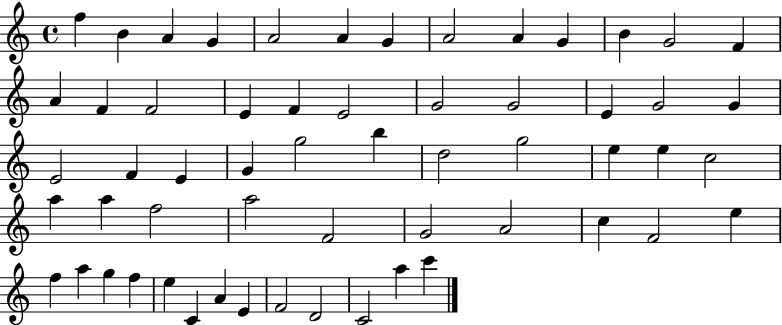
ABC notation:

X:1
T:
M:C
L:1/8
K:C
f2 B2 A2 G2 | A4 A2 G2 | A4 A2 G2 | B2 G4 F2 |
A2 F2 F4 | E2 F2 E4 | G4 G4 | E2 G4 G2 |
E4 F2 E2 | G2 g4 b2 | d4 g4 | e2 e2 c4 |
a2 a2 f4 | a4 F4 | G4 A4 | c2 F4 e2 |
f2 a2 g2 f2 | e2 C2 A2 E2 | F4 D4 | C4 a2 c'2 |]